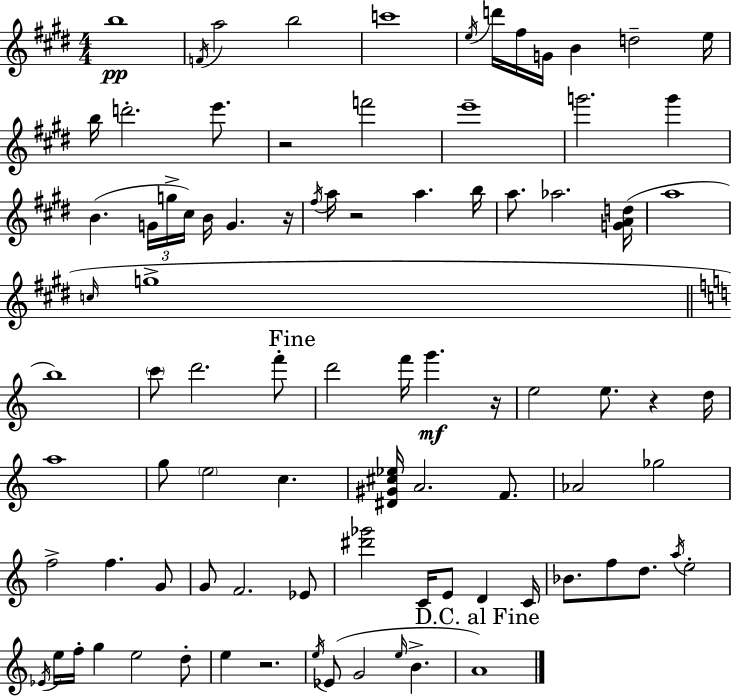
{
  \clef treble
  \numericTimeSignature
  \time 4/4
  \key e \major
  b''1\pp | \acciaccatura { f'16 } a''2 b''2 | c'''1 | \acciaccatura { e''16 } d'''16 fis''16 g'16 b'4 d''2-- e''16 | \break b''16 d'''2.-. e'''8. | r2 f'''2 | e'''1-- | g'''2. g'''4 | \break b'4.( \tuplet 3/2 { g'16 g''16-> cis''16) } b'16 g'4. r16 | \acciaccatura { fis''16 } a''16 r2 a''4. b''16 | a''8. aes''2. <g' a' d''>16( | a''1 | \break \grace { c''16 } g''1-> | \bar "||" \break \key a \minor b''1) | \parenthesize c'''8 d'''2. f'''8-. | \once \override Score.RehearsalMark.break-visibility = #begin-of-line-invisible \once \override Score.RehearsalMark.self-alignment-X = #RIGHT \mark "Fine" d'''2 f'''16 g'''4.\mf r16 | e''2 e''8. r4 d''16 | \break a''1 | g''8 \parenthesize e''2 c''4. | <dis' gis' cis'' ees''>16 a'2. f'8. | aes'2 ges''2 | \break f''2-> f''4. g'8 | g'8 f'2. ees'8 | <dis''' ges'''>2 c'16 e'8 d'4 c'16 | bes'8. f''8 d''8. \acciaccatura { a''16 } e''2-. | \break \acciaccatura { ees'16 } e''16 f''16-. g''4 e''2 d''8-. | e''4 r2. | \acciaccatura { e''16 }( ees'8 g'2 \grace { e''16 } b'4.-> | a'1) | \break \once \override Score.RehearsalMark.break-visibility = #begin-of-line-invisible \once \override Score.RehearsalMark.self-alignment-X = #RIGHT \mark "D.C. al Fine" \bar "|."
}